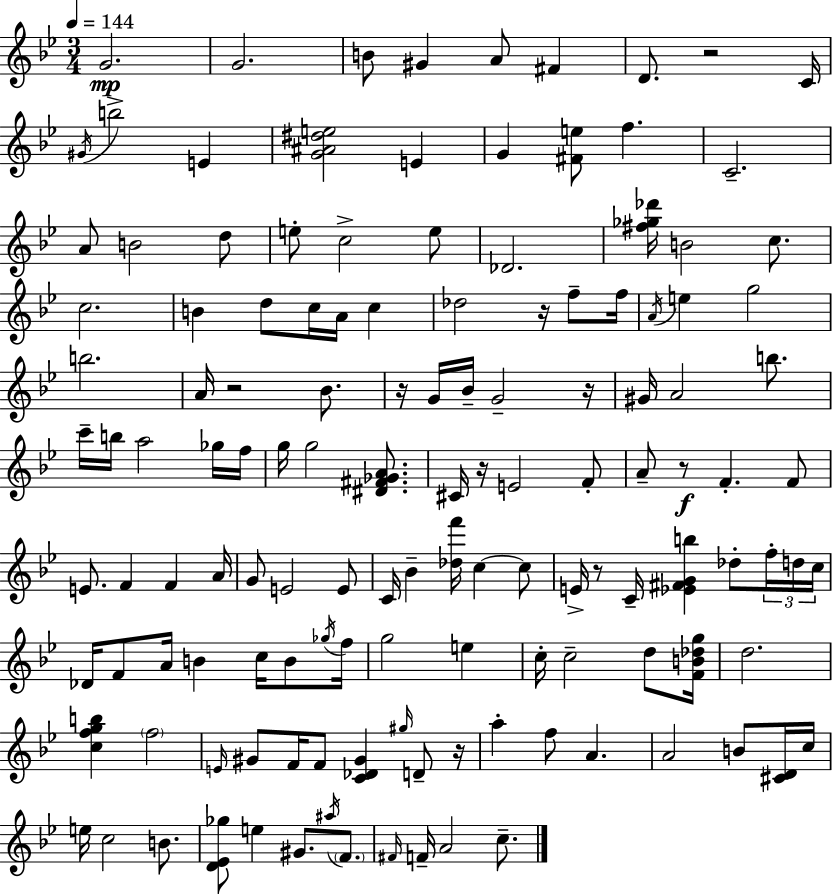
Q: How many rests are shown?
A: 9